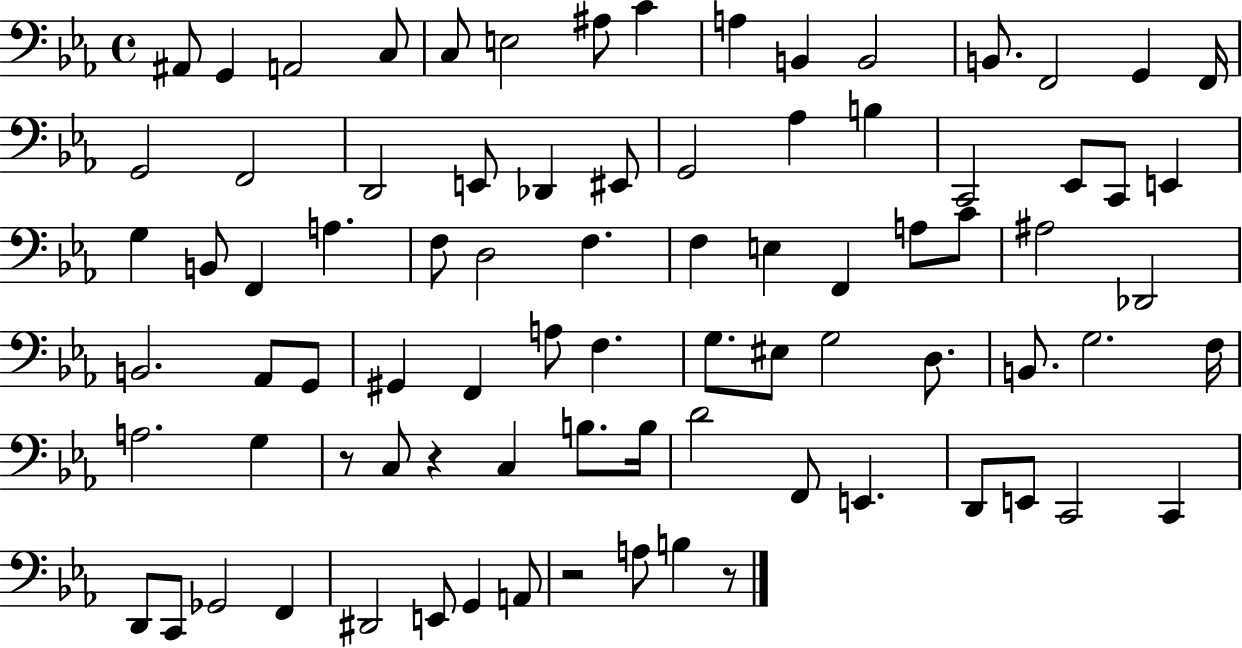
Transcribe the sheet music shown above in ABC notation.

X:1
T:
M:C
L:1/8
K:Eb clef=bass
^A,, G,,2 =A,,4 C, | C, =E,4 ^A, C2 | =A,2 =B,,2 =B,,4 | =B,,3/2 F,,4 G,,2 F,,/2 |
G,,4 F,,4 | D,,4 =E,, _D,,2 ^E,, | G,,4 A,2 =B,2 | C,,4 E,, C,, =E,,2 |
G,2 =B,, F,,2 =A,3 | F, D,4 F,3 | F,2 =E,2 F,,2 =A, C | ^A,4 _D,,4 |
=B,,6 A,, G,, | ^G,,2 F,,2 =A, F,3 | G,3/2 ^E, G,4 D,3/2 | =B,,3/2 G,6 F,/2 |
=A,6 G,2 | z C, z2 C,2 =B,3/2 =B,/2 | D4 F,, =E,,3 | D,, =E,, C,,4 C,,2 |
D,, C,, _G,,4 F,,2 | ^D,,4 =E,, G,,2 =A,, | z4 =A, =B,2 z |]